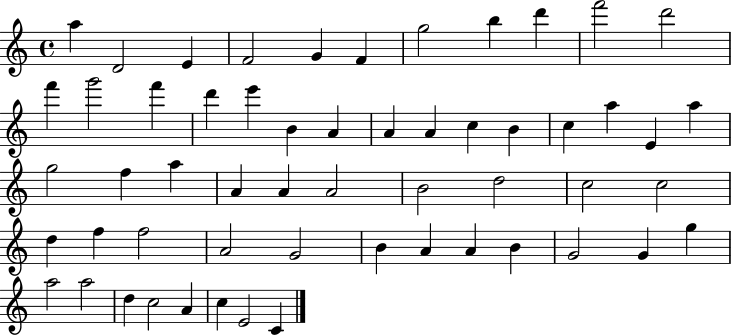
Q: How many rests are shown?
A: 0